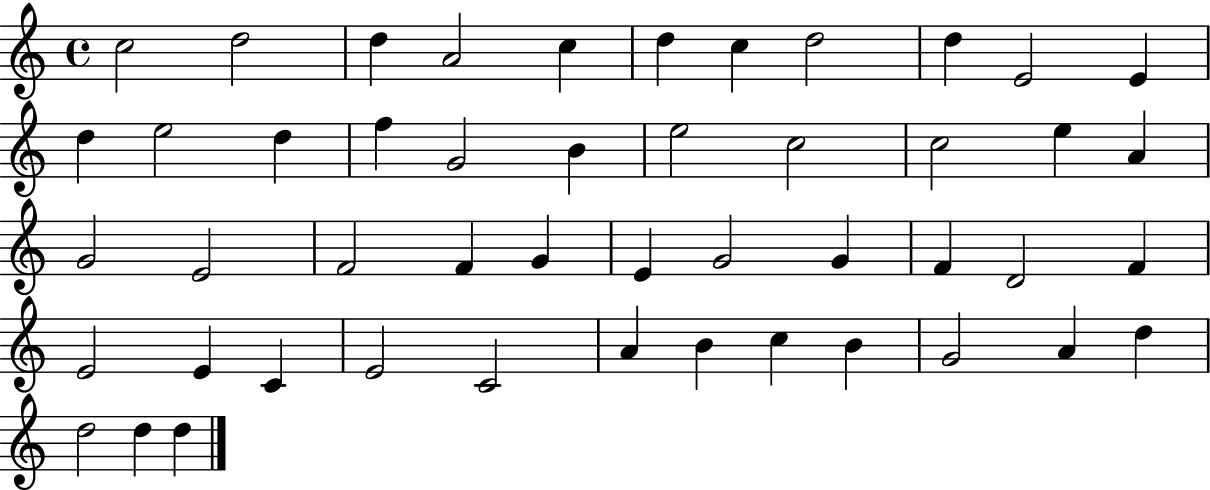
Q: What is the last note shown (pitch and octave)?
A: D5